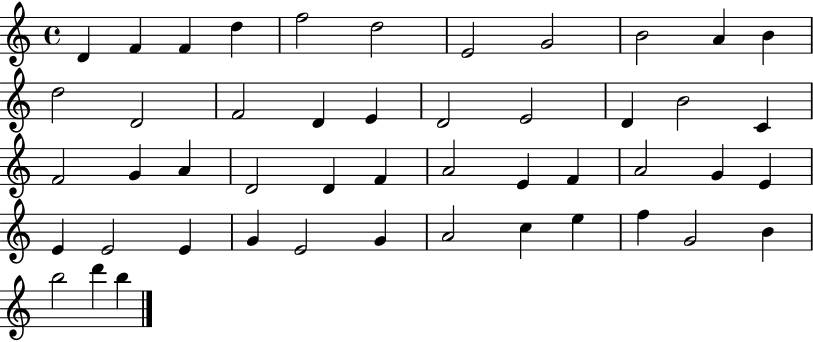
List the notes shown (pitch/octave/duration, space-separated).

D4/q F4/q F4/q D5/q F5/h D5/h E4/h G4/h B4/h A4/q B4/q D5/h D4/h F4/h D4/q E4/q D4/h E4/h D4/q B4/h C4/q F4/h G4/q A4/q D4/h D4/q F4/q A4/h E4/q F4/q A4/h G4/q E4/q E4/q E4/h E4/q G4/q E4/h G4/q A4/h C5/q E5/q F5/q G4/h B4/q B5/h D6/q B5/q